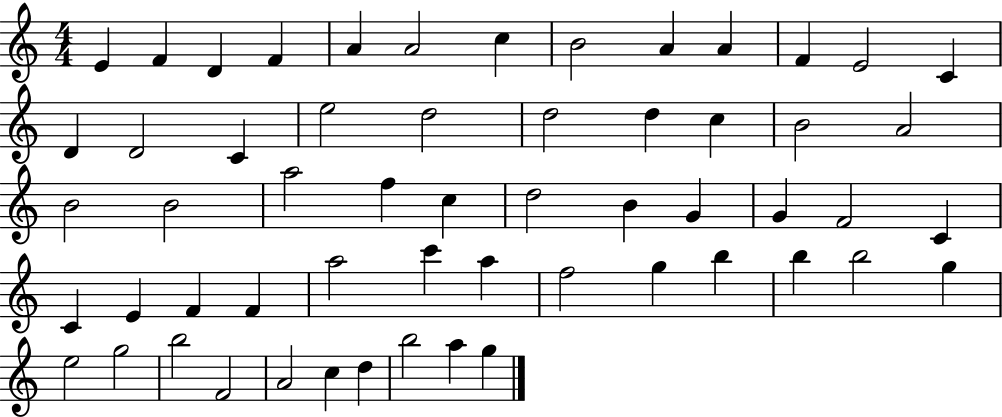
E4/q F4/q D4/q F4/q A4/q A4/h C5/q B4/h A4/q A4/q F4/q E4/h C4/q D4/q D4/h C4/q E5/h D5/h D5/h D5/q C5/q B4/h A4/h B4/h B4/h A5/h F5/q C5/q D5/h B4/q G4/q G4/q F4/h C4/q C4/q E4/q F4/q F4/q A5/h C6/q A5/q F5/h G5/q B5/q B5/q B5/h G5/q E5/h G5/h B5/h F4/h A4/h C5/q D5/q B5/h A5/q G5/q